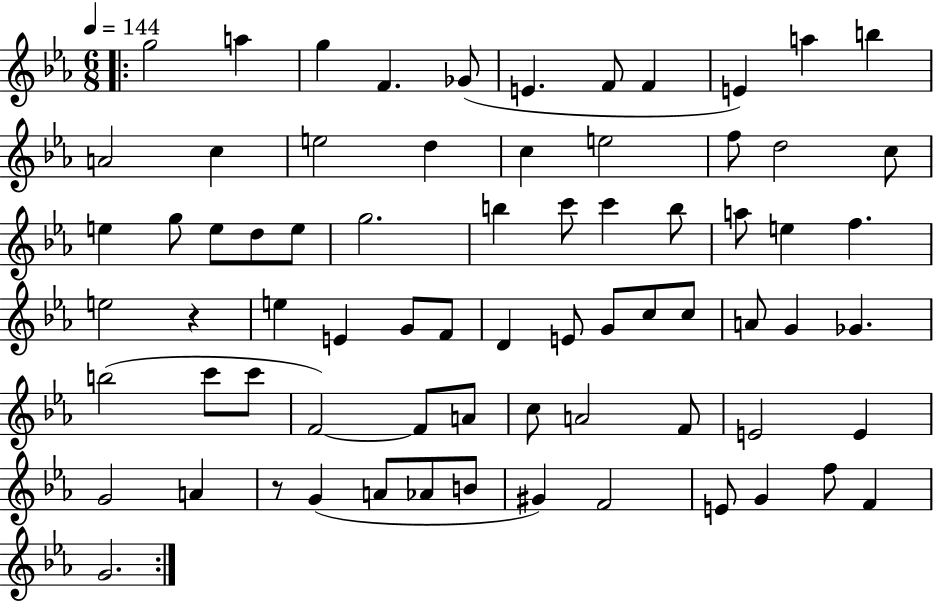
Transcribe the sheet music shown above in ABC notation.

X:1
T:
M:6/8
L:1/8
Q:1/4=144
K:Eb
|: g4 =a2 | g2 F3 (_G | =E3 F F2 | =E2) =a2 =b2 |
=A4 c2 | =e4 d2 | c2 =e4 | f d4 c |
=e2 g =e d =e | g6 | =b2 c' c'2 =b | =a =e2 f3 |
=e4 z2 | =e2 =E2 G F | D2 =E G c c | =A G2 _G3 |
(=b4 c' c' | F4-) F =A | c =A4 F | =E4 =E2 |
G4 =A2 | z (G2 =A _A =B | ^G2) F4 | =E G2 f F2 |
G6 :|